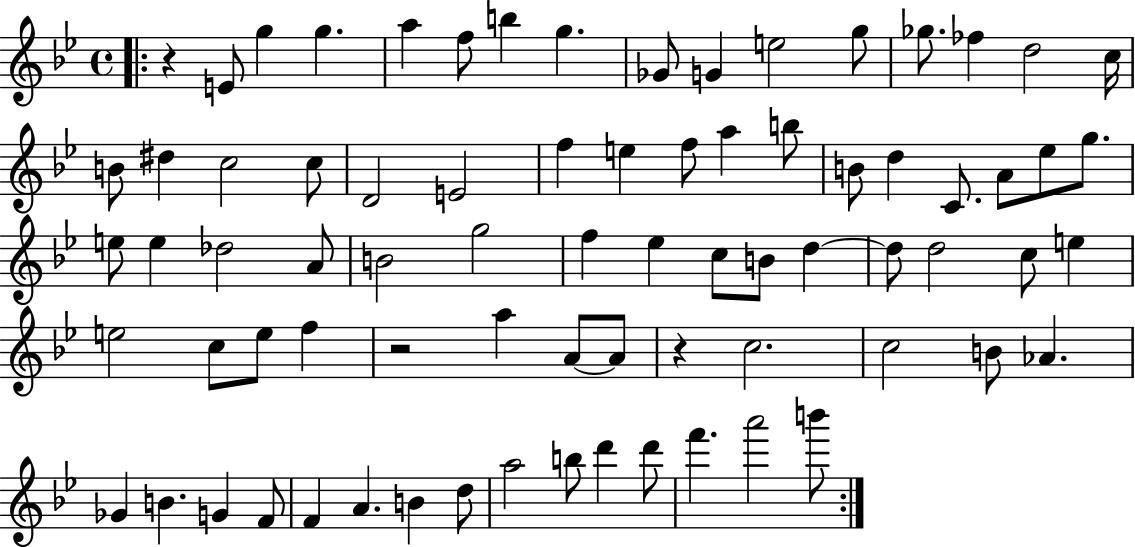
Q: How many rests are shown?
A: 3